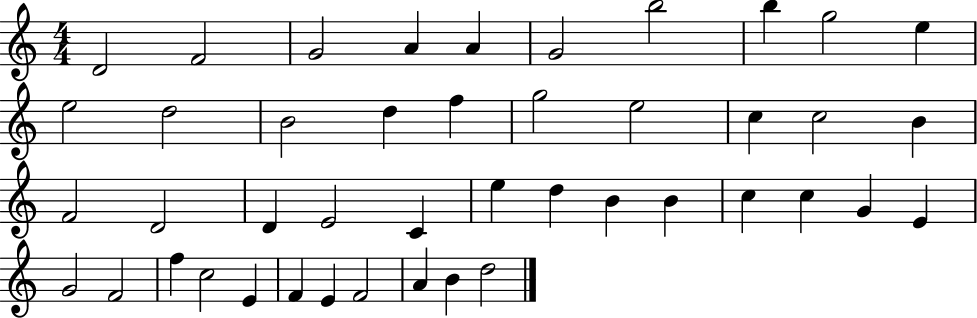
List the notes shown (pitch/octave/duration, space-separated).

D4/h F4/h G4/h A4/q A4/q G4/h B5/h B5/q G5/h E5/q E5/h D5/h B4/h D5/q F5/q G5/h E5/h C5/q C5/h B4/q F4/h D4/h D4/q E4/h C4/q E5/q D5/q B4/q B4/q C5/q C5/q G4/q E4/q G4/h F4/h F5/q C5/h E4/q F4/q E4/q F4/h A4/q B4/q D5/h